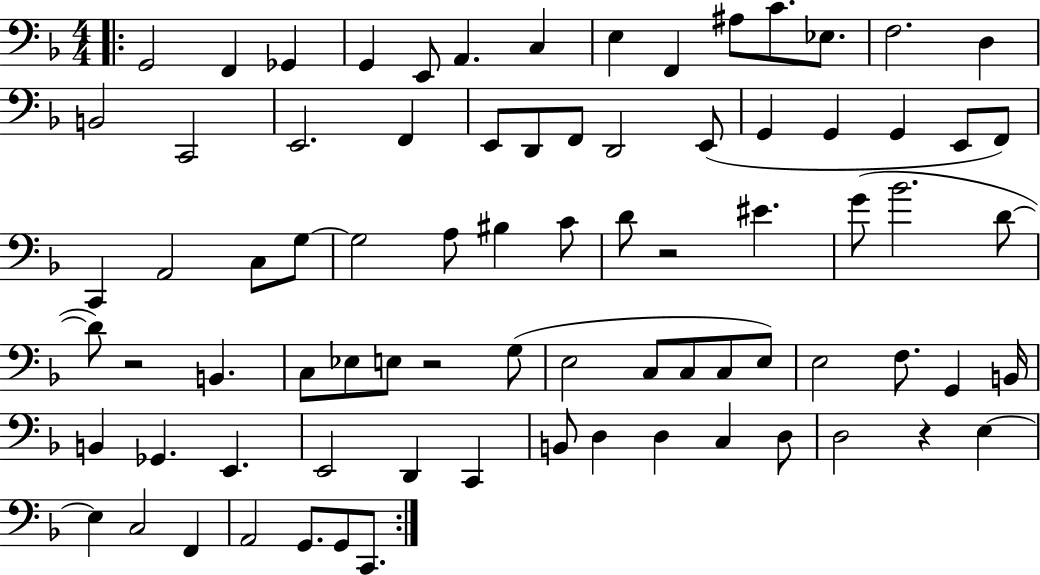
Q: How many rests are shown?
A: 4